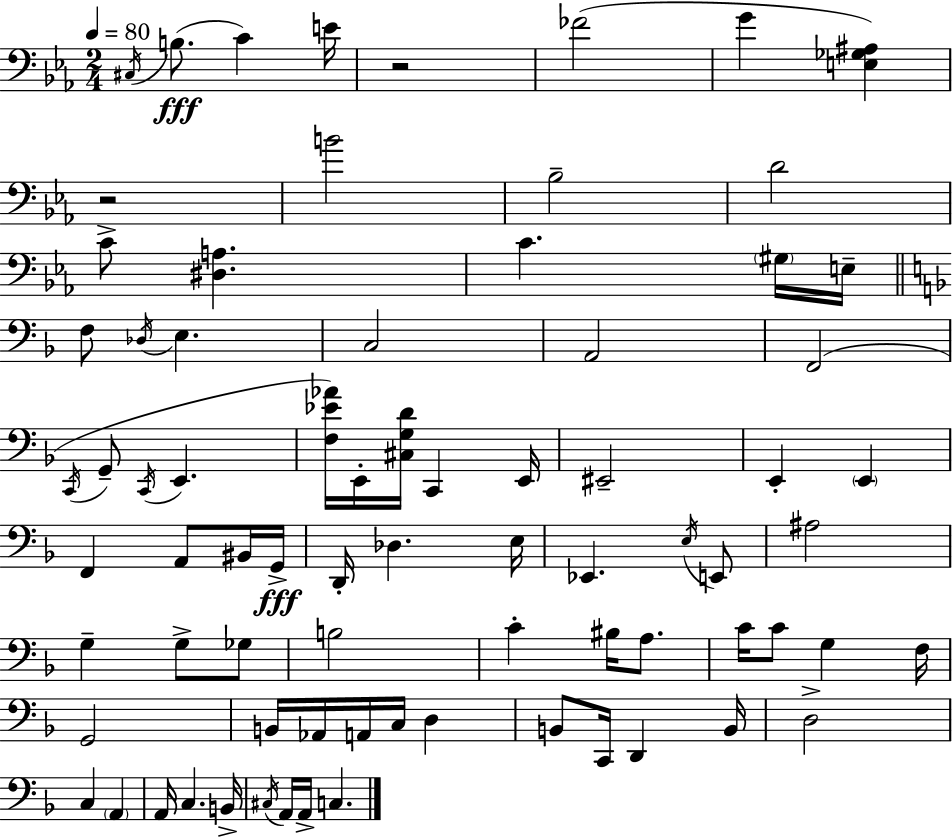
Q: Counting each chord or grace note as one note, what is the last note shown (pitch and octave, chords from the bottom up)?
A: C3